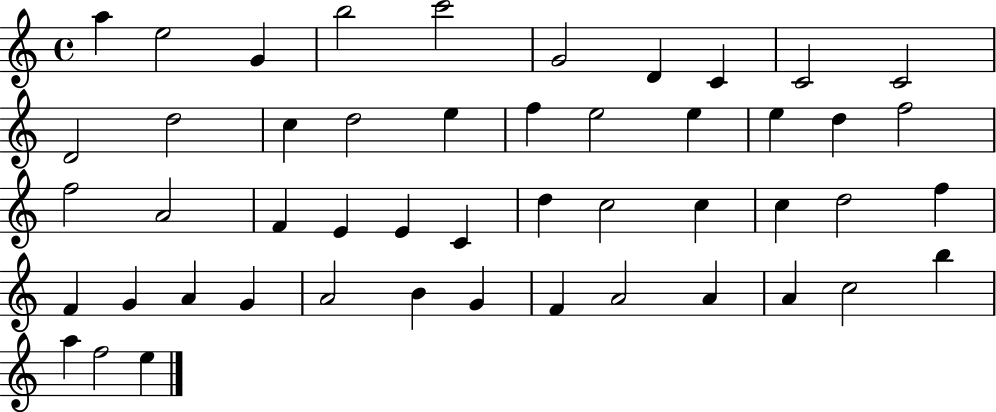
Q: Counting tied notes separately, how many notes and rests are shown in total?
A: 49